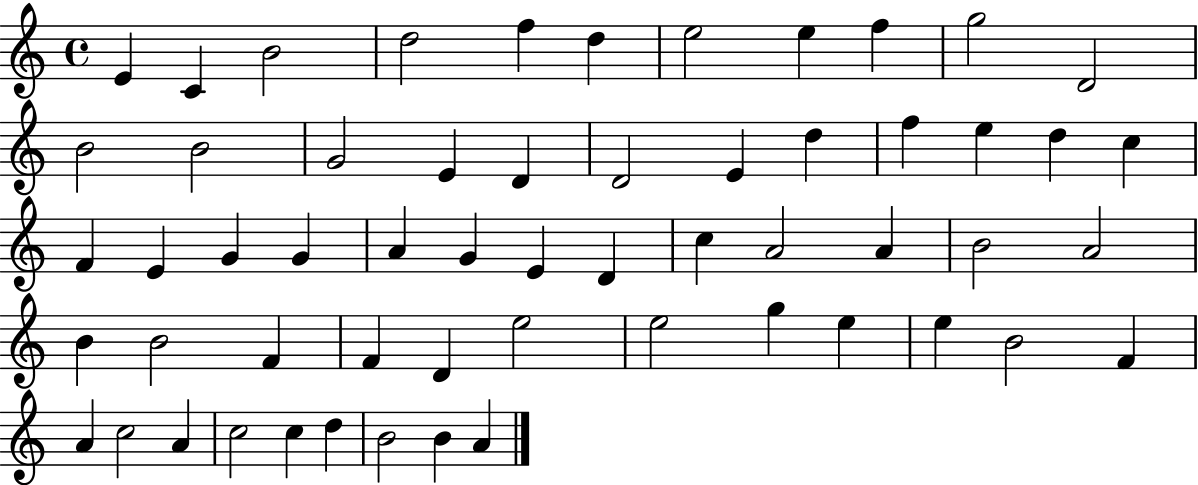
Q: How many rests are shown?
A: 0